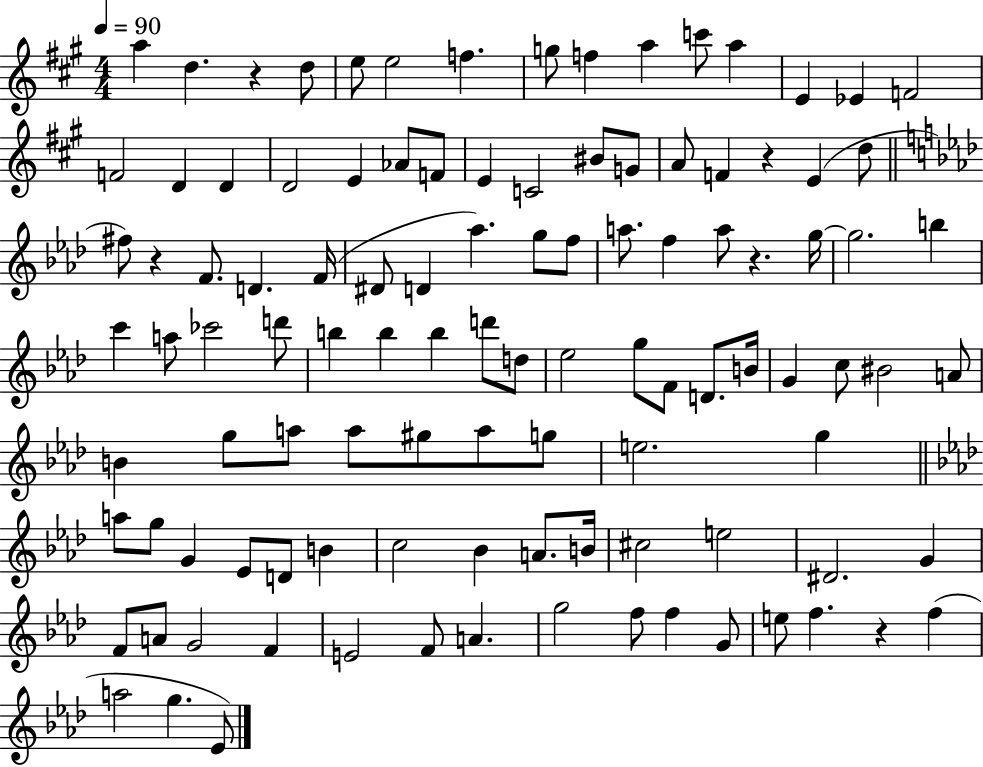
{
  \clef treble
  \numericTimeSignature
  \time 4/4
  \key a \major
  \tempo 4 = 90
  a''4 d''4. r4 d''8 | e''8 e''2 f''4. | g''8 f''4 a''4 c'''8 a''4 | e'4 ees'4 f'2 | \break f'2 d'4 d'4 | d'2 e'4 aes'8 f'8 | e'4 c'2 bis'8 g'8 | a'8 f'4 r4 e'4( d''8 | \break \bar "||" \break \key aes \major fis''8) r4 f'8. d'4. f'16( | dis'8 d'4 aes''4.) g''8 f''8 | a''8. f''4 a''8 r4. g''16~ | g''2. b''4 | \break c'''4 a''8 ces'''2 d'''8 | b''4 b''4 b''4 d'''8 d''8 | ees''2 g''8 f'8 d'8. b'16 | g'4 c''8 bis'2 a'8 | \break b'4 g''8 a''8 a''8 gis''8 a''8 g''8 | e''2. g''4 | \bar "||" \break \key aes \major a''8 g''8 g'4 ees'8 d'8 b'4 | c''2 bes'4 a'8. b'16 | cis''2 e''2 | dis'2. g'4 | \break f'8 a'8 g'2 f'4 | e'2 f'8 a'4. | g''2 f''8 f''4 g'8 | e''8 f''4. r4 f''4( | \break a''2 g''4. ees'8) | \bar "|."
}